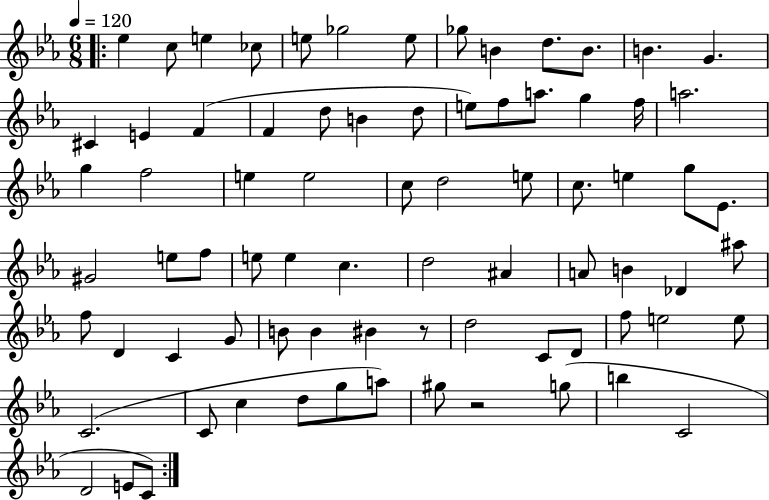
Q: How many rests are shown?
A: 2